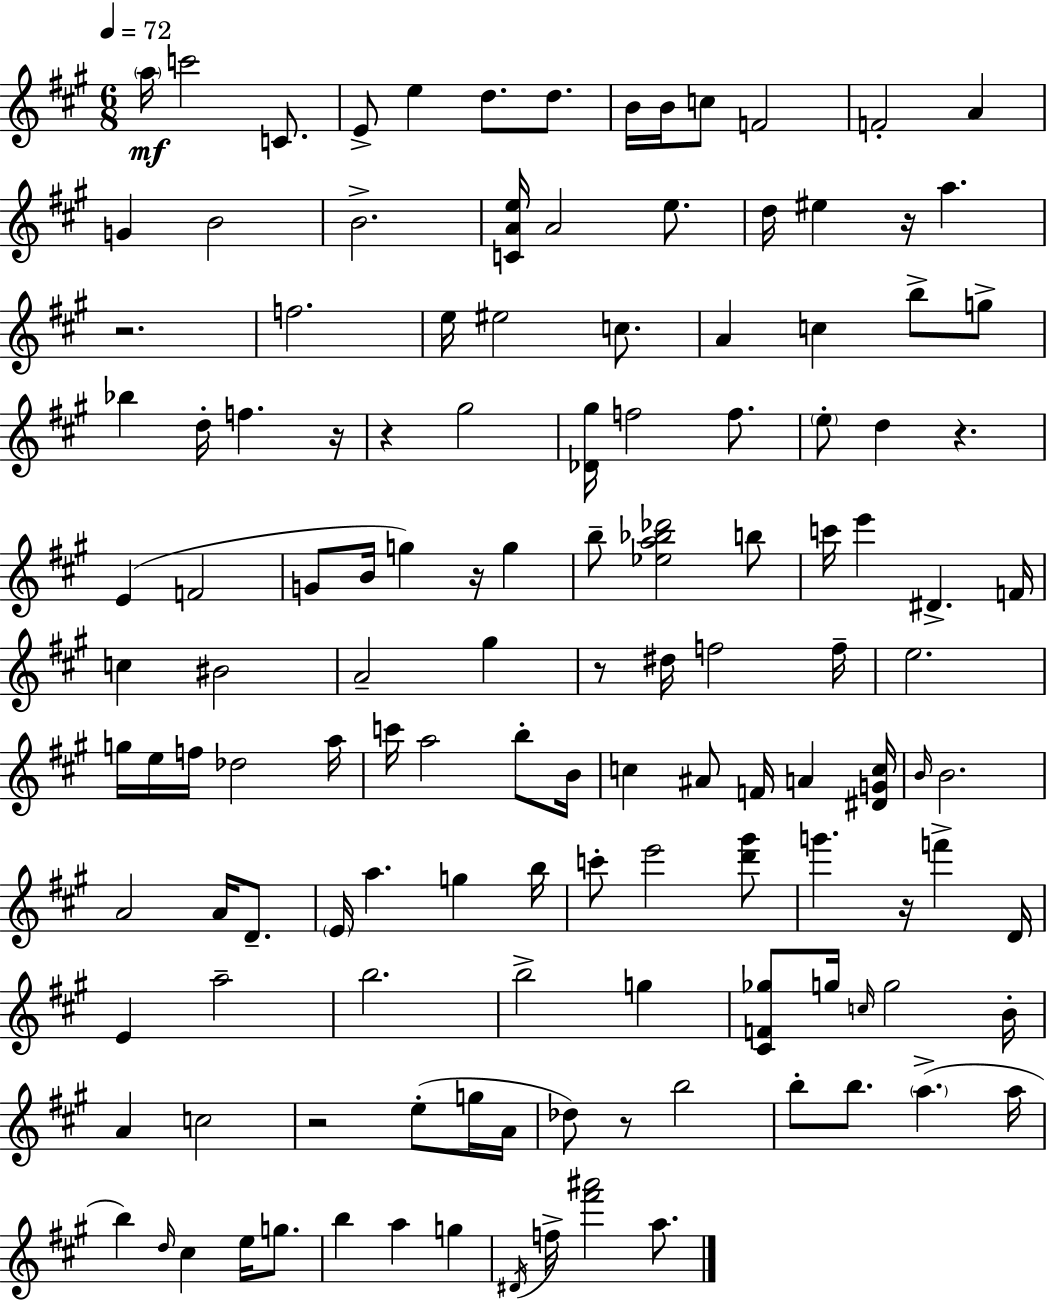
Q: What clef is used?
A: treble